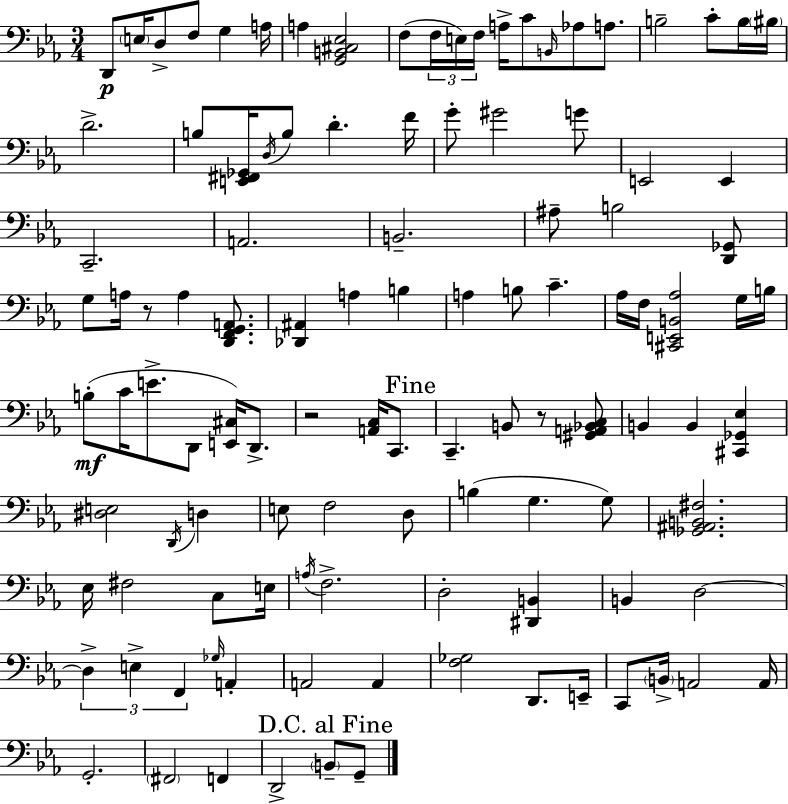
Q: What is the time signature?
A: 3/4